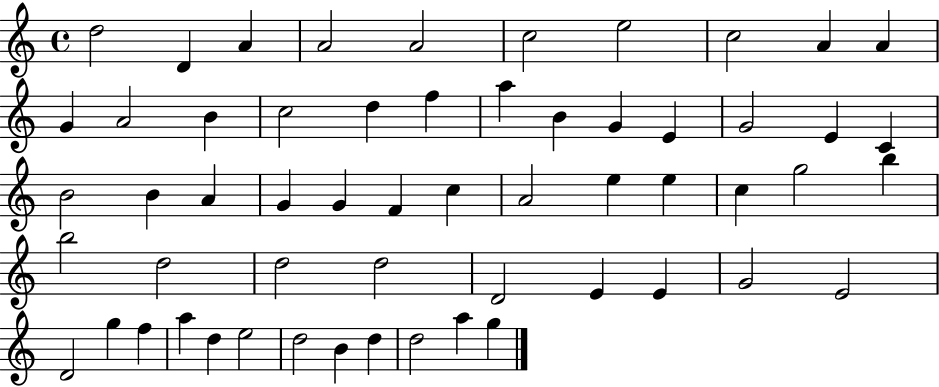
D5/h D4/q A4/q A4/h A4/h C5/h E5/h C5/h A4/q A4/q G4/q A4/h B4/q C5/h D5/q F5/q A5/q B4/q G4/q E4/q G4/h E4/q C4/q B4/h B4/q A4/q G4/q G4/q F4/q C5/q A4/h E5/q E5/q C5/q G5/h B5/q B5/h D5/h D5/h D5/h D4/h E4/q E4/q G4/h E4/h D4/h G5/q F5/q A5/q D5/q E5/h D5/h B4/q D5/q D5/h A5/q G5/q